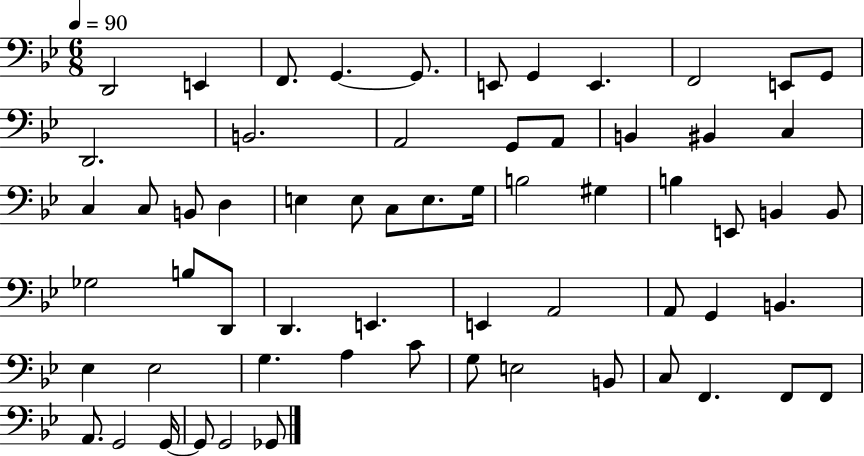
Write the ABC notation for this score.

X:1
T:
M:6/8
L:1/8
Q:1/4=90
K:Bb clef=bass
D,,4 =E,,2 | F,,3/2 G,,3- G,,3/2 | =E,, G,,2 =E,,3 | F,,4 =E,, G,, |
D,,6 | =B,,6 | A,,4 G,, A,, | =B,,2 ^B,,2 C,2 |
C,2 C, =B,, D,2 | =E,2 =E, C, =E,3/2 G,/2 | =B,4 ^G,2 | =B,2 =E,, =B,,2 =B,, |
_G,4 =B, D,, | D,,3 =E,,3 | =E,,2 A,,4 | A,, G,,2 =B,,3 |
E,2 E,4 | G,3 A,2 C | G, =E,4 =B,, | C, F,,3 F,, F,, |
A,,3/2 G,,4 G,,/2- | G,, G,,4 _G,, |]